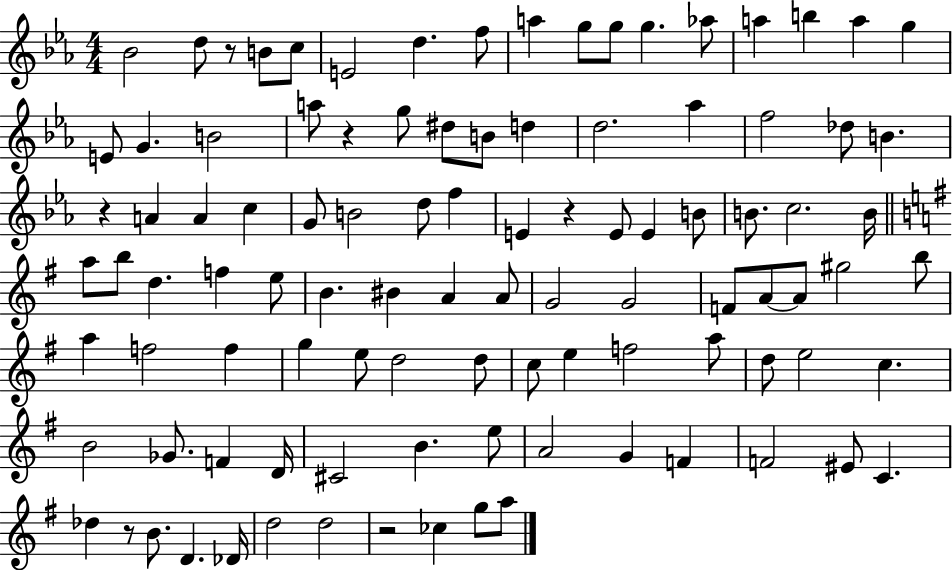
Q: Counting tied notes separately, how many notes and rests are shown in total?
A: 101